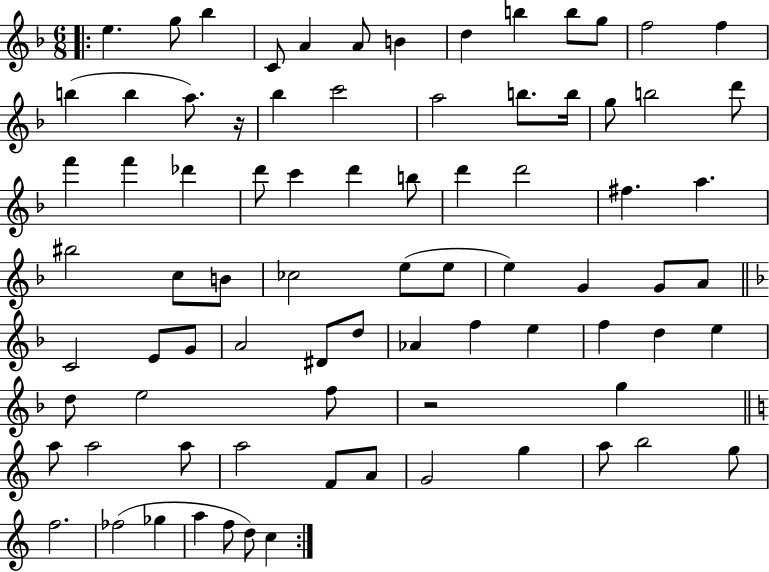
E5/q. G5/e Bb5/q C4/e A4/q A4/e B4/q D5/q B5/q B5/e G5/e F5/h F5/q B5/q B5/q A5/e. R/s Bb5/q C6/h A5/h B5/e. B5/s G5/e B5/h D6/e F6/q F6/q Db6/q D6/e C6/q D6/q B5/e D6/q D6/h F#5/q. A5/q. B#5/h C5/e B4/e Cb5/h E5/e E5/e E5/q G4/q G4/e A4/e C4/h E4/e G4/e A4/h D#4/e D5/e Ab4/q F5/q E5/q F5/q D5/q E5/q D5/e E5/h F5/e R/h G5/q A5/e A5/h A5/e A5/h F4/e A4/e G4/h G5/q A5/e B5/h G5/e F5/h. Fb5/h Gb5/q A5/q F5/e D5/e C5/q